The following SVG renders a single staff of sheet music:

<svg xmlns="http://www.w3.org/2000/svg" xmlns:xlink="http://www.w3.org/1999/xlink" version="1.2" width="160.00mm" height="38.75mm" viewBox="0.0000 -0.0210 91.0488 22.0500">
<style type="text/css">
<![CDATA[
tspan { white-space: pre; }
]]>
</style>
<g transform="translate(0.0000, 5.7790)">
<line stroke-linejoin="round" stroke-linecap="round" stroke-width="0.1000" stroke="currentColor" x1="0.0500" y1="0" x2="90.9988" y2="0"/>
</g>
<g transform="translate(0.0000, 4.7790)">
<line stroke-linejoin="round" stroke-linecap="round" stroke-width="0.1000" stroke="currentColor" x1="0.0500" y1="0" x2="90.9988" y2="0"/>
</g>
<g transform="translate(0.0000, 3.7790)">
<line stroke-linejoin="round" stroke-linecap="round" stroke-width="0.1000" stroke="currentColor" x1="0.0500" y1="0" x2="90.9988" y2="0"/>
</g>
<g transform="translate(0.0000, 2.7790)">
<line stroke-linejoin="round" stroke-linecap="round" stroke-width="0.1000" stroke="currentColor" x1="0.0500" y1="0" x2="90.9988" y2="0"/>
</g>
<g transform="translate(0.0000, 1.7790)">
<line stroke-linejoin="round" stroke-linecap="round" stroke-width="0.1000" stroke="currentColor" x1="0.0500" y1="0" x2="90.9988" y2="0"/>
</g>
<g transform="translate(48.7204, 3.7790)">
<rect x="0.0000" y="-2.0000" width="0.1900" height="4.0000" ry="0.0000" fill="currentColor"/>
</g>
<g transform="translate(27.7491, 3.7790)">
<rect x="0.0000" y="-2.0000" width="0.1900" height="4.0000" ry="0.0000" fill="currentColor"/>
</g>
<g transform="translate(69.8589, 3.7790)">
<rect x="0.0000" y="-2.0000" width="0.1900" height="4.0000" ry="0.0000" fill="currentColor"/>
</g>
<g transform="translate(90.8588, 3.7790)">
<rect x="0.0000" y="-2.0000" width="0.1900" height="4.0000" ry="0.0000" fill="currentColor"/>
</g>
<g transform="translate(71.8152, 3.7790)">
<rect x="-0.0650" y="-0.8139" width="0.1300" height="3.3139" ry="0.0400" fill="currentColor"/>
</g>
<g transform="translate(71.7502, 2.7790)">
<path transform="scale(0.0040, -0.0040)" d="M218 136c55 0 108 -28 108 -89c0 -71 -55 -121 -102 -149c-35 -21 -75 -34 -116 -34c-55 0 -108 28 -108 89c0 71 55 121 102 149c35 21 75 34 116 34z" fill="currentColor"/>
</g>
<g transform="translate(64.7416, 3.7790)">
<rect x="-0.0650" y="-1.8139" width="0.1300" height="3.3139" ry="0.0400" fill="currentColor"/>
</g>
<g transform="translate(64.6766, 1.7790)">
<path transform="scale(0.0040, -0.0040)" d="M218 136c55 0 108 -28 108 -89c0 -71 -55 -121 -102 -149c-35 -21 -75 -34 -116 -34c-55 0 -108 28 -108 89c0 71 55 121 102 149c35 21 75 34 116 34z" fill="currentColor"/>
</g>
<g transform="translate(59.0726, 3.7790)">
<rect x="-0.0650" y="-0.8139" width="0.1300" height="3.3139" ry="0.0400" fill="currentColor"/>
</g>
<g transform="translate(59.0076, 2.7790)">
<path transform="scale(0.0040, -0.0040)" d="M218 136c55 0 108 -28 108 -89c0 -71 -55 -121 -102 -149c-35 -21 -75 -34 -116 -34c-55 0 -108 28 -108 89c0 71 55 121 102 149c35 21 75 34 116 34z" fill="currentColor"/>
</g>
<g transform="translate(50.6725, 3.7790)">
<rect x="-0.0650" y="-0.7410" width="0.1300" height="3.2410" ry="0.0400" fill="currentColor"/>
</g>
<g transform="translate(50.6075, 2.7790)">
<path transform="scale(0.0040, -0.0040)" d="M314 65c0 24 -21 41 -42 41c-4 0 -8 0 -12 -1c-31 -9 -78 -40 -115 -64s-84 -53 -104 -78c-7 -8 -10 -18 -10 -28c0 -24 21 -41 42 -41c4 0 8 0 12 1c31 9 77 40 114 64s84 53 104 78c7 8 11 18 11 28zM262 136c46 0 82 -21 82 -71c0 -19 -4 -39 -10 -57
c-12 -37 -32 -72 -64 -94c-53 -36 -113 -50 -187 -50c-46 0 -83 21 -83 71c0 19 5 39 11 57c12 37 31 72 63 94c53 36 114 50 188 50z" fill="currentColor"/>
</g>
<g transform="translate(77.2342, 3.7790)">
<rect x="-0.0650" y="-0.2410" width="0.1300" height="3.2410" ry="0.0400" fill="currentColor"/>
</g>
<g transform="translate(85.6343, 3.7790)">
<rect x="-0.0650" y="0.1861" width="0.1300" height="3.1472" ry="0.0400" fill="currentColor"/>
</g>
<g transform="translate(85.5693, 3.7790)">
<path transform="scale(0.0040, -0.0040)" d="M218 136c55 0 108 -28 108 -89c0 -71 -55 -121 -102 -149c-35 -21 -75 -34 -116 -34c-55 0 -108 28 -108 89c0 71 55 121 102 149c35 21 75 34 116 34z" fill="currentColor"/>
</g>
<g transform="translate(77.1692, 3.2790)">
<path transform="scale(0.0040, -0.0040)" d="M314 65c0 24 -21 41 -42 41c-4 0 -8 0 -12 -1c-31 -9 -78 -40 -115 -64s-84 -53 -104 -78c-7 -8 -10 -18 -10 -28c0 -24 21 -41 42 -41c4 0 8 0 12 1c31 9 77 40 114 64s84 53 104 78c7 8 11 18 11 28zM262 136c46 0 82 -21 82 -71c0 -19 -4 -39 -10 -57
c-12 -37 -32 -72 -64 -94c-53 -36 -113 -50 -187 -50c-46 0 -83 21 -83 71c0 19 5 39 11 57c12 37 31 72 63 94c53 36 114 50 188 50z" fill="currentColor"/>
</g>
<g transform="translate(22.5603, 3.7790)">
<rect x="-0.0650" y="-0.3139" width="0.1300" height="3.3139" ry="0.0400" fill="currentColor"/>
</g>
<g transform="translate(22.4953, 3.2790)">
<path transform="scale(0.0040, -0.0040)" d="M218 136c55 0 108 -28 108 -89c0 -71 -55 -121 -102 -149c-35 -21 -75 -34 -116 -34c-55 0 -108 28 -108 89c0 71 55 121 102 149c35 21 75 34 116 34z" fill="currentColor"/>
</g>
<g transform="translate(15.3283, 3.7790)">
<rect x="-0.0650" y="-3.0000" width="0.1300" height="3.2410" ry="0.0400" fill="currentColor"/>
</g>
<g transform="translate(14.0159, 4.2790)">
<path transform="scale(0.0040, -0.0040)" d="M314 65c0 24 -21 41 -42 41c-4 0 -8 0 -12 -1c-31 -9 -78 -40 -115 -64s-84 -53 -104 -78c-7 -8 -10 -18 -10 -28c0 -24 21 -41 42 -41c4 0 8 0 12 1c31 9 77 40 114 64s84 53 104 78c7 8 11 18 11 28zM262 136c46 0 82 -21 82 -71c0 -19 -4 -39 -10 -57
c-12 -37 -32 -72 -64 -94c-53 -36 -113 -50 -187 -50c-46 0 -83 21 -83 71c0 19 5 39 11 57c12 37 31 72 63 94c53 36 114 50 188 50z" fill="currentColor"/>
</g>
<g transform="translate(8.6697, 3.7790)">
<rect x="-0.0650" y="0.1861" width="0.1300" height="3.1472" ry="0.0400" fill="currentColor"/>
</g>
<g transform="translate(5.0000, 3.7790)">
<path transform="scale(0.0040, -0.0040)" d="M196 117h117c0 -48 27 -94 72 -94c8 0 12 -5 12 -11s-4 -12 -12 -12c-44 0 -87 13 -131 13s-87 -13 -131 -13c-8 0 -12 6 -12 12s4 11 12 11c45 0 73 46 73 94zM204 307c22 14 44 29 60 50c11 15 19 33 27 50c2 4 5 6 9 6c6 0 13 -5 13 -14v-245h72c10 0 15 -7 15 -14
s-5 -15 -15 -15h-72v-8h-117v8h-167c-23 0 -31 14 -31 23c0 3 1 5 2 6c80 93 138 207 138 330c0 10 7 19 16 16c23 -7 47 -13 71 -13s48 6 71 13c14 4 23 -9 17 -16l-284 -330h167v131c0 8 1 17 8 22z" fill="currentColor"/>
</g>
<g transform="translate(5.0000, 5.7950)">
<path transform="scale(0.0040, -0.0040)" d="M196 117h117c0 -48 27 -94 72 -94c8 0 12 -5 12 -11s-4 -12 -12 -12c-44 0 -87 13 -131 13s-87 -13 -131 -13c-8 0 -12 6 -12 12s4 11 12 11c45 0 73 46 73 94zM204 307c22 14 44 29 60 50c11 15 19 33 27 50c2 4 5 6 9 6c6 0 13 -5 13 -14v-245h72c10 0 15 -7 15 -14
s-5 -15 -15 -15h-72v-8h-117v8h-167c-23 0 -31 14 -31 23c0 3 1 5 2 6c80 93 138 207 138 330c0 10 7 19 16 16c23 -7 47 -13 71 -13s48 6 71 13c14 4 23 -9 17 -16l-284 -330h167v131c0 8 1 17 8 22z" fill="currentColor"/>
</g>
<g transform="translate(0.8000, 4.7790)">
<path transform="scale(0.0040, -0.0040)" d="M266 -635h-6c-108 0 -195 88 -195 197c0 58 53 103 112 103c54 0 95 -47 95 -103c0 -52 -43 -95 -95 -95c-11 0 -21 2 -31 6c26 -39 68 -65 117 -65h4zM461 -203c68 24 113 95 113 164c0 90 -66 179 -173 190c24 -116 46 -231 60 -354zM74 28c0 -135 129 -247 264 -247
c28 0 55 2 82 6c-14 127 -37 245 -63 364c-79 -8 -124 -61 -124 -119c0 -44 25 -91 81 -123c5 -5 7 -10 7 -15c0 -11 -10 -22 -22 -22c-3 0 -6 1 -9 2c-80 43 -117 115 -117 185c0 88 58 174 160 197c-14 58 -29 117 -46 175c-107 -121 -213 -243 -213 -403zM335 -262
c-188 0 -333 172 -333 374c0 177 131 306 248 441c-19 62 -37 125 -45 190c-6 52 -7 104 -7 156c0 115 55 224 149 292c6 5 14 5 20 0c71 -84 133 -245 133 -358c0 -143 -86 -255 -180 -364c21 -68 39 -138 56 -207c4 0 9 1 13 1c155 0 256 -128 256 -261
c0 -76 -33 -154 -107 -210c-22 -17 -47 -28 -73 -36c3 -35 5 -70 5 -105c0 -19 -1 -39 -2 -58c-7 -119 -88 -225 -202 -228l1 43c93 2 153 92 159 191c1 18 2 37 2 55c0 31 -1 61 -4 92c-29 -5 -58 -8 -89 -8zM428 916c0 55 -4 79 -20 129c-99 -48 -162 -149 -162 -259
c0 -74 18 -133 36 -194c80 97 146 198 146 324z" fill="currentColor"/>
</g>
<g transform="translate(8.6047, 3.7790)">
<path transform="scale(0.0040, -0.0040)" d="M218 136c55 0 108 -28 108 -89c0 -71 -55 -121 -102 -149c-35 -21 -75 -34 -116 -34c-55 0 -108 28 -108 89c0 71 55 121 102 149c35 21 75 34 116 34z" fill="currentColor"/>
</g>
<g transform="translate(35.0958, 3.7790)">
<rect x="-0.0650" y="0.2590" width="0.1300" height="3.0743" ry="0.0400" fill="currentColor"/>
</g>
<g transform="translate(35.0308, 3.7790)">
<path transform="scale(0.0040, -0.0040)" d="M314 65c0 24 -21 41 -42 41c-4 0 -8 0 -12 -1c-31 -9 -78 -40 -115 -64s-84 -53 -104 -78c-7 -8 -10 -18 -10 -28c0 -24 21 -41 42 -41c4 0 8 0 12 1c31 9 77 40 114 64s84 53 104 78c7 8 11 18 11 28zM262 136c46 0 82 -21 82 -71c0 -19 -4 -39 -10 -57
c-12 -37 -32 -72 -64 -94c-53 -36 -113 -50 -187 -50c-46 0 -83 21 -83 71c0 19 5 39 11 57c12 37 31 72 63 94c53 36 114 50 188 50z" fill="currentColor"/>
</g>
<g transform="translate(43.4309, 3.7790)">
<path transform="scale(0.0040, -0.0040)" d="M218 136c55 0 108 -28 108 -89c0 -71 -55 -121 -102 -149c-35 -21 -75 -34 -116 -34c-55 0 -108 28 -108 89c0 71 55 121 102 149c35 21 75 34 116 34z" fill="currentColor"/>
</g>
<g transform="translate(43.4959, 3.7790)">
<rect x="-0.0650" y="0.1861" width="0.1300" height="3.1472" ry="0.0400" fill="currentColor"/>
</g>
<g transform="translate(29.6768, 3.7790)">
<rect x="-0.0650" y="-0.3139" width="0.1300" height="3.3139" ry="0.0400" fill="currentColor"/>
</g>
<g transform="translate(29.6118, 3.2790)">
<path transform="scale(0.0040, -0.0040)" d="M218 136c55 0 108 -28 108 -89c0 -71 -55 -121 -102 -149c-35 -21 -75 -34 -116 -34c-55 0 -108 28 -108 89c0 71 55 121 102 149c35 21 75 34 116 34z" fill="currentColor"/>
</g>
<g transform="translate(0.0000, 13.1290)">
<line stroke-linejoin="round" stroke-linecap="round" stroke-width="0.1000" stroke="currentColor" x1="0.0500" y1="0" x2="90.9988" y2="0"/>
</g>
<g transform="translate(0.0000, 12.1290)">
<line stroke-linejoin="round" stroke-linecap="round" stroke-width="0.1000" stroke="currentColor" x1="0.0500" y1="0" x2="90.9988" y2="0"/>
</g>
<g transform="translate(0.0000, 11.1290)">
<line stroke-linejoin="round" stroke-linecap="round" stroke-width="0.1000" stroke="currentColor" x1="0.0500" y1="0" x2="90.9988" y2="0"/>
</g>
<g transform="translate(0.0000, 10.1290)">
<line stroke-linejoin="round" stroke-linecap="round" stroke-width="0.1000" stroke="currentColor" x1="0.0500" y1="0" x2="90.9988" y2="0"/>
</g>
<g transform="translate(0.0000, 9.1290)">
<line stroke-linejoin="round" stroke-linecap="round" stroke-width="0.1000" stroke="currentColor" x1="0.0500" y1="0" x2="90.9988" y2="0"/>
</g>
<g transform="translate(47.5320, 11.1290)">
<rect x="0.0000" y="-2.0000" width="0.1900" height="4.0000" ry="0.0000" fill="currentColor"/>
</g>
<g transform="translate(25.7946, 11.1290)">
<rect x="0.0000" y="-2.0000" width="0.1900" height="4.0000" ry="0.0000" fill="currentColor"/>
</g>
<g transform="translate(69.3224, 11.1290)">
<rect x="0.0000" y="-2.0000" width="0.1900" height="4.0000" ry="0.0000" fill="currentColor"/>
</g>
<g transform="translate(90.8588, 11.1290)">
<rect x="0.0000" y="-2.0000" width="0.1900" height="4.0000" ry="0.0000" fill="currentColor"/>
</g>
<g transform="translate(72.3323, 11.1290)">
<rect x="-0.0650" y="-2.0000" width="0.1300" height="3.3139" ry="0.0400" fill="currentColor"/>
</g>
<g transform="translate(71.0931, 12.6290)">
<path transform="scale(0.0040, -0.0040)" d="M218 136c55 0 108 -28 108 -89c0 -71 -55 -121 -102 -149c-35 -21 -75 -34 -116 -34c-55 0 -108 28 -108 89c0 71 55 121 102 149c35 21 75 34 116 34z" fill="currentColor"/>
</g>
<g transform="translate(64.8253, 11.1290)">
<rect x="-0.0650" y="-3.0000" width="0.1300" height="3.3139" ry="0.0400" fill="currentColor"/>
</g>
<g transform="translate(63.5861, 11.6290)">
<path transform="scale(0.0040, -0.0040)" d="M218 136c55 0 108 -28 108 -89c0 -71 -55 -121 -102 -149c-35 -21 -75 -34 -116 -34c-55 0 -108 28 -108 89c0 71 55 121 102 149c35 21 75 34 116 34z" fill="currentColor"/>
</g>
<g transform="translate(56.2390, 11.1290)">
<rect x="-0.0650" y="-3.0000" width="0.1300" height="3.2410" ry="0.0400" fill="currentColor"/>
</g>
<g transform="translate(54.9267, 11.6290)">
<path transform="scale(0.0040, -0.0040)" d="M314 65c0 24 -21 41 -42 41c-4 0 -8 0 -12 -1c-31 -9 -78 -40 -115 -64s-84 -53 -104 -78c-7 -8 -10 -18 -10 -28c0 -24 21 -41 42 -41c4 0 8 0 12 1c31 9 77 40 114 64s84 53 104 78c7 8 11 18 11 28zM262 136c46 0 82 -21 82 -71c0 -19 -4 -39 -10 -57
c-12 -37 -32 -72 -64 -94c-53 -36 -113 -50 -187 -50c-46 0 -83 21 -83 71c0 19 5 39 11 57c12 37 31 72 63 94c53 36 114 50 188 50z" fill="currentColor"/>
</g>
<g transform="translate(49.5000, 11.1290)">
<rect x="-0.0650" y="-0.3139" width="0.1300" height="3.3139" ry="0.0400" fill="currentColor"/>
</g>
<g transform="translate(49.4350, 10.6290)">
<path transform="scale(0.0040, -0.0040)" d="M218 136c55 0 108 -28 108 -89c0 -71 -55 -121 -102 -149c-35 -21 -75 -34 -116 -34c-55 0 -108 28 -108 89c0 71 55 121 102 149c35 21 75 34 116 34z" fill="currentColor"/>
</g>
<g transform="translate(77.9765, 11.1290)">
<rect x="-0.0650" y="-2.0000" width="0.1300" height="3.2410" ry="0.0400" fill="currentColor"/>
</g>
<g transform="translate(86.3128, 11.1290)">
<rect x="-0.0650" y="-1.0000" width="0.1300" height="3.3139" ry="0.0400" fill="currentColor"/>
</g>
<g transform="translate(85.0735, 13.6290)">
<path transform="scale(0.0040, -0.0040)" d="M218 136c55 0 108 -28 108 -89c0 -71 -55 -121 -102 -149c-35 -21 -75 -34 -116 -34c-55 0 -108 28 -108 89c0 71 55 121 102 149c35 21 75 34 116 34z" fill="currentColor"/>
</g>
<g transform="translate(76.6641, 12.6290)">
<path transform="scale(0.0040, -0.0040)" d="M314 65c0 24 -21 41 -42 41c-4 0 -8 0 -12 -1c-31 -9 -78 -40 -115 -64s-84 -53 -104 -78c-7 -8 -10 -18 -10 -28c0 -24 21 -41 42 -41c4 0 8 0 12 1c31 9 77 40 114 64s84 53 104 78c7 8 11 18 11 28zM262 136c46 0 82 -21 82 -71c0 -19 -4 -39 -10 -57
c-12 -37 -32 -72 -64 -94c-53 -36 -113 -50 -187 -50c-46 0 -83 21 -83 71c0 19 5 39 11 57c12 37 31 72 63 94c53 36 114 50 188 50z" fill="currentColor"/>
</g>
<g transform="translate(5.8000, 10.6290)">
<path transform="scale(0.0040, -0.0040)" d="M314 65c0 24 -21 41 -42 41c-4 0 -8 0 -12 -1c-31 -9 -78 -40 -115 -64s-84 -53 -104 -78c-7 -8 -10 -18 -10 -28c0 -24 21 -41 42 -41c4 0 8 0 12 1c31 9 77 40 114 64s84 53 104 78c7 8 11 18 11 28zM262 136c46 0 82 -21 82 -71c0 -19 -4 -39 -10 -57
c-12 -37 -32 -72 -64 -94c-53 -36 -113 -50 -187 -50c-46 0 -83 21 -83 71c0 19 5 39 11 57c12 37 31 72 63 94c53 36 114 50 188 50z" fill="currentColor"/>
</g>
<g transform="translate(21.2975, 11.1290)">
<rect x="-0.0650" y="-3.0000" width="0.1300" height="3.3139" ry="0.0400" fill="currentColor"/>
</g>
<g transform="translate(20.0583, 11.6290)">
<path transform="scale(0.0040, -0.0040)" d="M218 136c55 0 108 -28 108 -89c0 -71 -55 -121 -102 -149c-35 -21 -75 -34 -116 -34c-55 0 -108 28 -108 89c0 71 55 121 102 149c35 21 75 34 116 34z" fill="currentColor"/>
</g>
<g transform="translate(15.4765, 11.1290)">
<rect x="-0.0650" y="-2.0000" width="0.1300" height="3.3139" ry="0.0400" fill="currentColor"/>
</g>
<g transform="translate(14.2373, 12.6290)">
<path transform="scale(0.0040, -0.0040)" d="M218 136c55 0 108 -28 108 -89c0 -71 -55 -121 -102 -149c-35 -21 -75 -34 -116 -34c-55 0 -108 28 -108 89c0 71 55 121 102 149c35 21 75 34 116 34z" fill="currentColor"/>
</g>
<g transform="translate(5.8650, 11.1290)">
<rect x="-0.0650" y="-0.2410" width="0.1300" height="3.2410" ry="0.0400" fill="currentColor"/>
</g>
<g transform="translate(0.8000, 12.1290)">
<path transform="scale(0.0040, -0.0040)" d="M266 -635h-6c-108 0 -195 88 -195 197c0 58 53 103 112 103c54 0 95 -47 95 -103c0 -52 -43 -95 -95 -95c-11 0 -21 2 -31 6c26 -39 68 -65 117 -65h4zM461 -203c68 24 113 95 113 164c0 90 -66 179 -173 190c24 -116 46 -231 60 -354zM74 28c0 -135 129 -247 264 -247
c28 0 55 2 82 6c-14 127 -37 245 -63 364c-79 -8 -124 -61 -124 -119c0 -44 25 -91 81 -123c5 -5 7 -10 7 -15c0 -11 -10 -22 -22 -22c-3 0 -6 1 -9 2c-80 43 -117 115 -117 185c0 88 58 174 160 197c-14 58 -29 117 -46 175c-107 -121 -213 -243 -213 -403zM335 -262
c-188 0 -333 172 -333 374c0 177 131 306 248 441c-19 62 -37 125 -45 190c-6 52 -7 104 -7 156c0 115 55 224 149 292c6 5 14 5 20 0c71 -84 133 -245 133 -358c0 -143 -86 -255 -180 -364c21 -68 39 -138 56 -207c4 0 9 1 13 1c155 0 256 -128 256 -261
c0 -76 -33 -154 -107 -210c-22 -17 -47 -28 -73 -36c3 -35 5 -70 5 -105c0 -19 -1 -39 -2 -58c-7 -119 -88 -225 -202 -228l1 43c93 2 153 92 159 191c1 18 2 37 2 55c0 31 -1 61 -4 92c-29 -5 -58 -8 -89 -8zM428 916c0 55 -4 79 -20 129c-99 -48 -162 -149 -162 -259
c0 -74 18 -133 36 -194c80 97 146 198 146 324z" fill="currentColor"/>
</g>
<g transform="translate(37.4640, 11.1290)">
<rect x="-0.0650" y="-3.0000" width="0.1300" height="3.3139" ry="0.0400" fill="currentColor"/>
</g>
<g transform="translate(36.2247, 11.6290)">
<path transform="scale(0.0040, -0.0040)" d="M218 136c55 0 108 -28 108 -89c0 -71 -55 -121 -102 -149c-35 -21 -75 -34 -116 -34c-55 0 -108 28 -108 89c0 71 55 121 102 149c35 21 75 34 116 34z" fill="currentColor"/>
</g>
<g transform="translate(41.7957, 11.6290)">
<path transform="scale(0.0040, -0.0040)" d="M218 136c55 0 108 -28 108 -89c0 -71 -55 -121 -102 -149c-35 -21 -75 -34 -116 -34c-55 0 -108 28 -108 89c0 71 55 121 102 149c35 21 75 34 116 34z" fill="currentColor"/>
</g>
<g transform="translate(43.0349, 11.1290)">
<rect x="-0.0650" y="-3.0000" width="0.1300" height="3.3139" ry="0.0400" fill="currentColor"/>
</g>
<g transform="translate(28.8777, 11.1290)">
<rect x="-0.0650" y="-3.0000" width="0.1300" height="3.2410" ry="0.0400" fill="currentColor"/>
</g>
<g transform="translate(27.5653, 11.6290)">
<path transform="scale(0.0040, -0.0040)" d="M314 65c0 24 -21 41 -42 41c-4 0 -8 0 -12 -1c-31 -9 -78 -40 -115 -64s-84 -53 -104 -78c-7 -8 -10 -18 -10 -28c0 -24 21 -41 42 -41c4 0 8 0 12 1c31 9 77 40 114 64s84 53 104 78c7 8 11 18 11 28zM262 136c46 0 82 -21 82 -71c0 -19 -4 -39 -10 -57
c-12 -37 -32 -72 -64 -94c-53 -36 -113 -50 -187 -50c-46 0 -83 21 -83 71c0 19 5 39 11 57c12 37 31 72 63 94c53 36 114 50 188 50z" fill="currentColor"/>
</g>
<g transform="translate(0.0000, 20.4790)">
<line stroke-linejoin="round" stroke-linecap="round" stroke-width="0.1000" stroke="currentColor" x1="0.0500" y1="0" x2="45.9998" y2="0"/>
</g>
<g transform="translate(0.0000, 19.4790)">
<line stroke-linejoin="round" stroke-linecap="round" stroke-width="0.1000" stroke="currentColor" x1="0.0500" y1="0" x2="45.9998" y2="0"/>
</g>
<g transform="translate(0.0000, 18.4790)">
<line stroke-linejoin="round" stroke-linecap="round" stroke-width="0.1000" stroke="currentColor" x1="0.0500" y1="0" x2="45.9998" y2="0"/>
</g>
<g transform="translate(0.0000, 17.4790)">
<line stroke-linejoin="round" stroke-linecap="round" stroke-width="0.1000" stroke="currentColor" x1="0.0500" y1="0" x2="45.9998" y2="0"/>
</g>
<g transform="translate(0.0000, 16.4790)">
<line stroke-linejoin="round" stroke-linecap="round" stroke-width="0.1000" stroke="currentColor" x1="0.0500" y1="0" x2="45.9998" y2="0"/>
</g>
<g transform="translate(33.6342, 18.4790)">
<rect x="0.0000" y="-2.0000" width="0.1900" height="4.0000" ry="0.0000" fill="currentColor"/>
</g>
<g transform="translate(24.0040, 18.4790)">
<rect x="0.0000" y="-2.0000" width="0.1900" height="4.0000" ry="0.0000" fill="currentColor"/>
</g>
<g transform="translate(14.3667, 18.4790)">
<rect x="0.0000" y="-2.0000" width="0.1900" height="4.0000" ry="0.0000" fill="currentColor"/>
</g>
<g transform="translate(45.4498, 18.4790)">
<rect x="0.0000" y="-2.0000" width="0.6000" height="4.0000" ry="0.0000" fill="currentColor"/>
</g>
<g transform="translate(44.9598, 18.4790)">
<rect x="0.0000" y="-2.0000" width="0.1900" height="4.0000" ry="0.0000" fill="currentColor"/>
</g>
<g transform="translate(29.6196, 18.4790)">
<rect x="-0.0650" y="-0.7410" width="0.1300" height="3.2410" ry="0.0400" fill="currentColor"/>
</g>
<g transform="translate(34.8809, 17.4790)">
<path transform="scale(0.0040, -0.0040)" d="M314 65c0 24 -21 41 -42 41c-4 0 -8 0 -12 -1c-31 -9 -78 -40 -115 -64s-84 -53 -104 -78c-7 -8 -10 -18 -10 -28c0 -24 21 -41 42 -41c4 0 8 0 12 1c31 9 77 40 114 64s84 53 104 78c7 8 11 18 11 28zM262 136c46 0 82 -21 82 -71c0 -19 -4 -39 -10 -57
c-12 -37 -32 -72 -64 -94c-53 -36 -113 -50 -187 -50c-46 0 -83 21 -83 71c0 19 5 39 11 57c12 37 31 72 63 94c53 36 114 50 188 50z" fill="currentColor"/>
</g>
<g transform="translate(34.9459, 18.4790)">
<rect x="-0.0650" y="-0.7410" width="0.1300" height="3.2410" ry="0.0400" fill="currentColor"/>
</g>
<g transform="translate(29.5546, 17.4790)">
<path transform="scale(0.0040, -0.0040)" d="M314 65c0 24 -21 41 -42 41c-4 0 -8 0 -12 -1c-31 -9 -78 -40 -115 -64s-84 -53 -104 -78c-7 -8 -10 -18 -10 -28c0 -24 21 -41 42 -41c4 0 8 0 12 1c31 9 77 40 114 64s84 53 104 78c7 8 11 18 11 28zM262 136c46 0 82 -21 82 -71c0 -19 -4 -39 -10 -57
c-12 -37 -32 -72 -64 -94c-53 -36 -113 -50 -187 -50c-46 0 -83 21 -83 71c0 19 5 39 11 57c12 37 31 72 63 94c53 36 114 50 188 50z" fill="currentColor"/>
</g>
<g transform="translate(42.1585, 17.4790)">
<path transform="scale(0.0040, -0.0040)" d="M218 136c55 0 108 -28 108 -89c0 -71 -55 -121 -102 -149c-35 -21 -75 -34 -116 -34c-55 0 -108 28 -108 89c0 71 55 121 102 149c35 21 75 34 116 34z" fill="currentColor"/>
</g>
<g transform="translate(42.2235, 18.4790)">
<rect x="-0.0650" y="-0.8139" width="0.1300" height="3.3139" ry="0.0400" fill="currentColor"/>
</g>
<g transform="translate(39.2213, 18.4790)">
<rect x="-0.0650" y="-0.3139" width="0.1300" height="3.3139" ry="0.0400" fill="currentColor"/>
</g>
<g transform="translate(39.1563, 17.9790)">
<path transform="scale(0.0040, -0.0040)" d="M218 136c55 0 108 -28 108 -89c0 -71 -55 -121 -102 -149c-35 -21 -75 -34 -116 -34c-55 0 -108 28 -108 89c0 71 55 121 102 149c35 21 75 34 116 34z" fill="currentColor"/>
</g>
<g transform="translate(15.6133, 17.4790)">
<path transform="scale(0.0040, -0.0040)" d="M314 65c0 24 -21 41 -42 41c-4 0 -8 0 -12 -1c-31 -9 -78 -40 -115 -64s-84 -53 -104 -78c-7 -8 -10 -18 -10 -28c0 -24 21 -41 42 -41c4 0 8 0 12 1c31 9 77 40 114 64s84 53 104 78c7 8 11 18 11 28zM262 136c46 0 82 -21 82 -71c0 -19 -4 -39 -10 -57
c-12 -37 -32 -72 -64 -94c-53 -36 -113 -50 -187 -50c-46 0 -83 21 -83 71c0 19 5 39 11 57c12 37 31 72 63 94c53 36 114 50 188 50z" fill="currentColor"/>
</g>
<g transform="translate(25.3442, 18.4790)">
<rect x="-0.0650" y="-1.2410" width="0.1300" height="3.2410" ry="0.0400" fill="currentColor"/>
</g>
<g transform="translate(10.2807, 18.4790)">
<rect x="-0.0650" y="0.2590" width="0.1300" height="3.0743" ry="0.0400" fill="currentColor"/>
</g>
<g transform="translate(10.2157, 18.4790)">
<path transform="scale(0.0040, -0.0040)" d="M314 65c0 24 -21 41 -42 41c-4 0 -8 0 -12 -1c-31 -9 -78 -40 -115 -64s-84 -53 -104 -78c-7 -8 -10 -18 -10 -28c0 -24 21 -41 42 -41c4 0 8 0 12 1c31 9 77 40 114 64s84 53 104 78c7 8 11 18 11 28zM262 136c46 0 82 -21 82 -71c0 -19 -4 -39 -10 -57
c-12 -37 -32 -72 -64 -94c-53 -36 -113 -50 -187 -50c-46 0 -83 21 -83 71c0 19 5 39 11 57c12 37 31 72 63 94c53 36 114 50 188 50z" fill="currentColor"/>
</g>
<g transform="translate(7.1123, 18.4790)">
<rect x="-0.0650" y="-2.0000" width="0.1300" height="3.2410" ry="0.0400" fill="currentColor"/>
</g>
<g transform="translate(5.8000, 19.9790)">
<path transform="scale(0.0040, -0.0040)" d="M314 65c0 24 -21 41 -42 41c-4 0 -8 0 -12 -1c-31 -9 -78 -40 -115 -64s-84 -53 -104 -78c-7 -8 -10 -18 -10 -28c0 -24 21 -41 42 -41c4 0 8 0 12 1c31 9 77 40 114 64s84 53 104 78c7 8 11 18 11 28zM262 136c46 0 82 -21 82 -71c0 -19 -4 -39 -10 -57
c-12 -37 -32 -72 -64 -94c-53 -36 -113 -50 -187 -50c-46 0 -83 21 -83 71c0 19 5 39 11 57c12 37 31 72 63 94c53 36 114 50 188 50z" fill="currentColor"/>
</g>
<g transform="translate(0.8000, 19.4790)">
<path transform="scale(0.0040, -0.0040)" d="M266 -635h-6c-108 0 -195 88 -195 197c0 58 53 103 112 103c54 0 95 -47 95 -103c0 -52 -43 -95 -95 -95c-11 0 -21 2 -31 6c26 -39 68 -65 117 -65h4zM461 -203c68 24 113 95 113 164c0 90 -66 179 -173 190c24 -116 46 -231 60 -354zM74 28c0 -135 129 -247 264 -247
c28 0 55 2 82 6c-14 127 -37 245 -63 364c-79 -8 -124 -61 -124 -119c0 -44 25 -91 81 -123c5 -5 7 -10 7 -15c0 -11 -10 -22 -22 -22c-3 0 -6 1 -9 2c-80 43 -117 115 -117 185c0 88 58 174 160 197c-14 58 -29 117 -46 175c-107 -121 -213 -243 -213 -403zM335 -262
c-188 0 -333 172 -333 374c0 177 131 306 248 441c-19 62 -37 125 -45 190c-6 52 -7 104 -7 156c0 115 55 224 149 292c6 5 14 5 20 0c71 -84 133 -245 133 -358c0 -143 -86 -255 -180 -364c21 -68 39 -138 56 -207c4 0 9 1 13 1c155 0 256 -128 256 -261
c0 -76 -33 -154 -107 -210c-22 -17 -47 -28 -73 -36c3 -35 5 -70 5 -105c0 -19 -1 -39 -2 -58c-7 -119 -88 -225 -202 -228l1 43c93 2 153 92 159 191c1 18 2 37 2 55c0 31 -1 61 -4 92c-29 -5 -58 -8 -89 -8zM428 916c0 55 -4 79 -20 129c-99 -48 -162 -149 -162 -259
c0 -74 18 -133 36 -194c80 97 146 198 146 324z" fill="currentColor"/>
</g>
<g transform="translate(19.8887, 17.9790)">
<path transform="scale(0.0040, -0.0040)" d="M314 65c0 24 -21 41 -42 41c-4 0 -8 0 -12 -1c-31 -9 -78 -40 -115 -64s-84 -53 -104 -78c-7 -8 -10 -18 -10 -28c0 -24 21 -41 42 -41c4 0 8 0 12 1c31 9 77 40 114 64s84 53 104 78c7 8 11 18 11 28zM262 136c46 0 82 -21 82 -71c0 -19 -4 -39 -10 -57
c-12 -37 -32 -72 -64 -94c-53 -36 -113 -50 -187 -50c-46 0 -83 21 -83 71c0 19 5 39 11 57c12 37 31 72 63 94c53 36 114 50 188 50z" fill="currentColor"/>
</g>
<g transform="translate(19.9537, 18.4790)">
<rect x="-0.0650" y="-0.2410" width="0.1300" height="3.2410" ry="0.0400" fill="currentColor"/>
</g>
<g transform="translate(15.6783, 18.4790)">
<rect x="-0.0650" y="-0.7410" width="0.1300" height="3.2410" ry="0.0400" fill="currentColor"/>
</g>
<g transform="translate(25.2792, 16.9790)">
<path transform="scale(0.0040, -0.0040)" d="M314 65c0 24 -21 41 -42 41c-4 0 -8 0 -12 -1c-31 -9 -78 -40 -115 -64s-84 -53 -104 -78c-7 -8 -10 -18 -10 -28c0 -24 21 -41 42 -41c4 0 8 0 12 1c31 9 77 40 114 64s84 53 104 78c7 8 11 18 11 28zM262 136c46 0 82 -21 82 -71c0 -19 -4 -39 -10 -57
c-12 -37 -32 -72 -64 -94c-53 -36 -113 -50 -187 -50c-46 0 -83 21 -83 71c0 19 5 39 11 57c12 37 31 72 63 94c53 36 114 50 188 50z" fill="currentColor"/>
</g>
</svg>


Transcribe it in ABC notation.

X:1
T:
M:4/4
L:1/8
K:C
B2 A4 c2 | c2 B4 B2 | d4 d2 f2 | d2 c4 B2 |
c4 F2 A2 | A4 A2 A2 | c2 A4 A2 | F2 F4 D2 |
F4 B4 | d4 c4 | e4 d4 | d4 c2 d2 |]